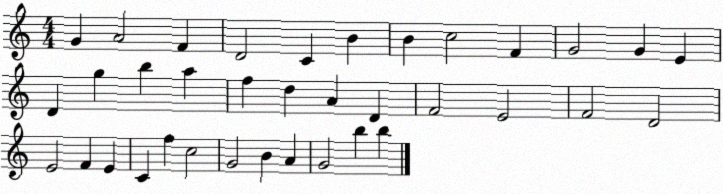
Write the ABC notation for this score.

X:1
T:
M:4/4
L:1/8
K:C
G2 A4 F2 | D4 C2 B2 | B2 c4 F2 | G4 G2 E2 |
D2 g2 b2 a2 | f2 d2 A2 D2 | F4 E4 | F4 D4 |
E4 F2 E2 | C2 f2 c4 | G4 B2 A2 | G4 b2 b2 |]